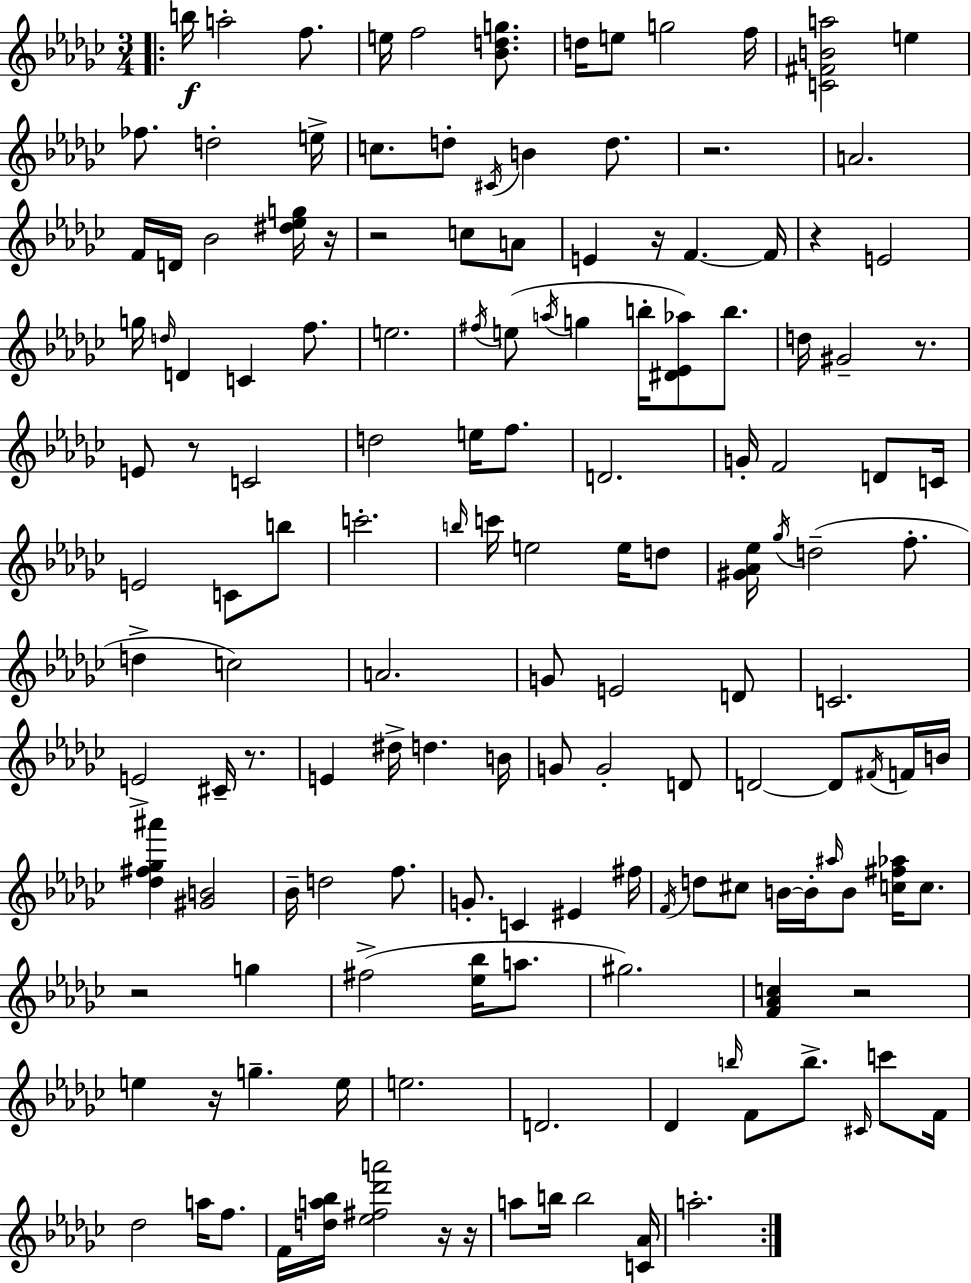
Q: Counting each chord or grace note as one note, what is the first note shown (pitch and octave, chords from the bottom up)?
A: B5